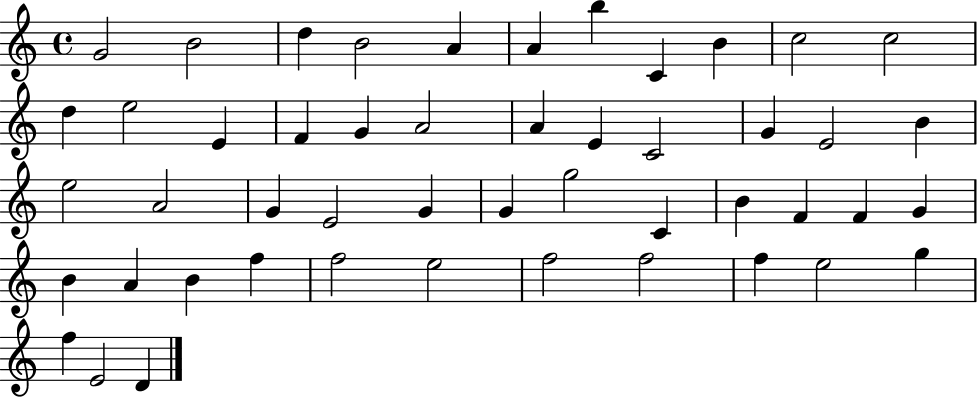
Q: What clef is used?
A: treble